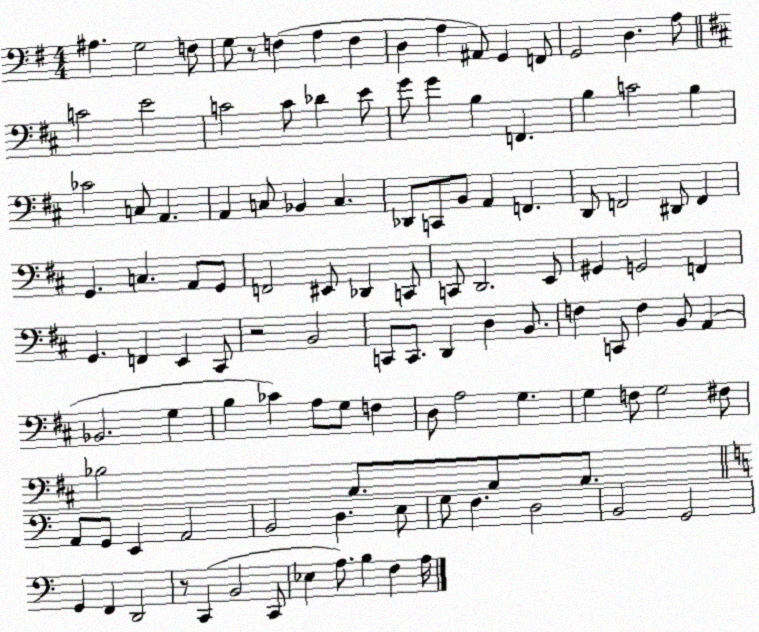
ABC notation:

X:1
T:
M:4/4
L:1/8
K:G clef=bass
^A,3 G,4 =F, | G, z (=F,2 A,2 =F,2 | D,2 A,2 ^A,,) G,,2 =F,, | G,,4 D,3 A, ||
K:Bm clef=bass
=C4 E4 | =C4 =C _D2 E | G G2 B,2 =F,,3 | B,2 =C4 B,2 |
_C4 =C, A,,3 | A,,2 =C, _B,,2 =C,3 | _D,, =C,, B,, A,,2 =F,,3 | D,, =F,,4 ^D,, =F,,2 |
G,,3 =C,3 A,, G,, | =F,,4 ^E,, _D,,2 =C,, | =C,, D,,6 E,, | ^G,,2 =G,,4 =F,,2 |
G,,3 =F,,2 E,,2 C,, | z4 B,,4 | =C,, =C,,3/2 D,,2 D,2 B,,3/2 | =F,2 =C,, =F,2 B,, (A,,2 |
_B,,6 G,2 | B,2 _C2) A, G, =F,2 | D, A,4 G,3 | G,2 =F, G,4 ^F, |
_B,4 A,,3/2 A,, A,,3/2 ||
K:C clef=bass
A,, G,, E,,2 A,,4 | B,,4 D,3 E, | G, F,3 D,4 | B,,4 G,,4 |
G,,2 F,,2 D,,4 | z (C,,2 B,,4 C,, | _E,2 A,3/2) B,2 F,2 A,/2 |]